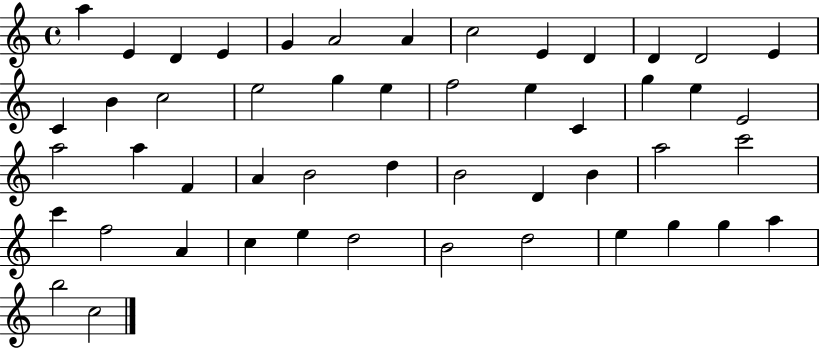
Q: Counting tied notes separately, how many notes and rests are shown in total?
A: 50